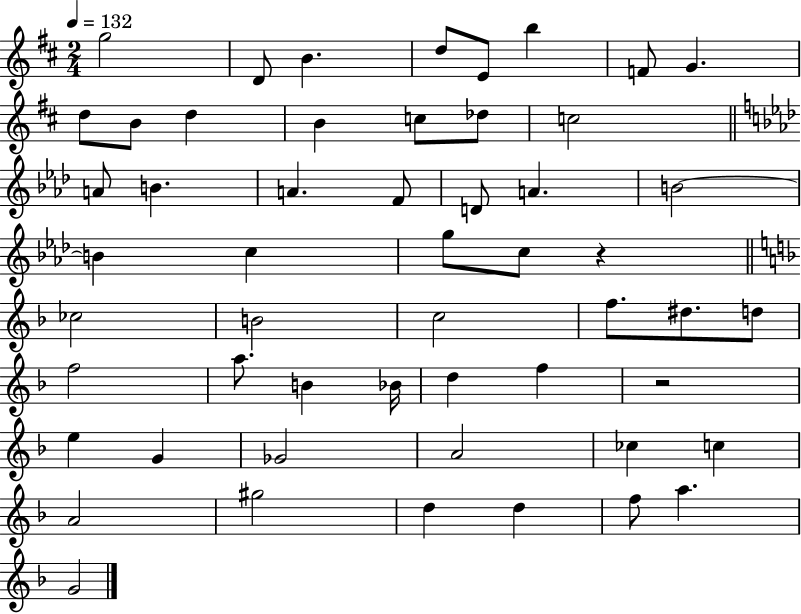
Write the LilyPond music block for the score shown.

{
  \clef treble
  \numericTimeSignature
  \time 2/4
  \key d \major
  \tempo 4 = 132
  g''2 | d'8 b'4. | d''8 e'8 b''4 | f'8 g'4. | \break d''8 b'8 d''4 | b'4 c''8 des''8 | c''2 | \bar "||" \break \key aes \major a'8 b'4. | a'4. f'8 | d'8 a'4. | b'2~ | \break b'4 c''4 | g''8 c''8 r4 | \bar "||" \break \key f \major ces''2 | b'2 | c''2 | f''8. dis''8. d''8 | \break f''2 | a''8. b'4 bes'16 | d''4 f''4 | r2 | \break e''4 g'4 | ges'2 | a'2 | ces''4 c''4 | \break a'2 | gis''2 | d''4 d''4 | f''8 a''4. | \break g'2 | \bar "|."
}